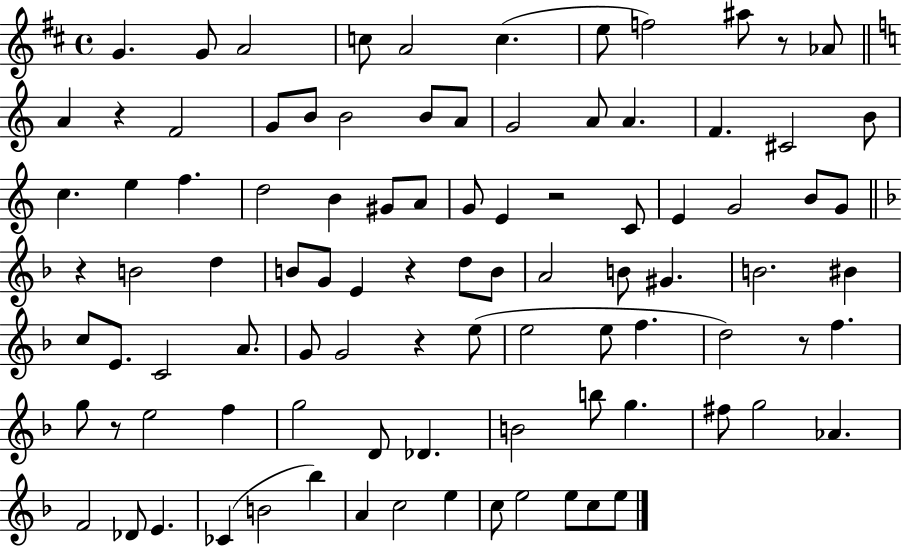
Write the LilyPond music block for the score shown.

{
  \clef treble
  \time 4/4
  \defaultTimeSignature
  \key d \major
  g'4. g'8 a'2 | c''8 a'2 c''4.( | e''8 f''2) ais''8 r8 aes'8 | \bar "||" \break \key c \major a'4 r4 f'2 | g'8 b'8 b'2 b'8 a'8 | g'2 a'8 a'4. | f'4. cis'2 b'8 | \break c''4. e''4 f''4. | d''2 b'4 gis'8 a'8 | g'8 e'4 r2 c'8 | e'4 g'2 b'8 g'8 | \break \bar "||" \break \key d \minor r4 b'2 d''4 | b'8 g'8 e'4 r4 d''8 b'8 | a'2 b'8 gis'4. | b'2. bis'4 | \break c''8 e'8. c'2 a'8. | g'8 g'2 r4 e''8( | e''2 e''8 f''4. | d''2) r8 f''4. | \break g''8 r8 e''2 f''4 | g''2 d'8 des'4. | b'2 b''8 g''4. | fis''8 g''2 aes'4. | \break f'2 des'8 e'4. | ces'4( b'2 bes''4) | a'4 c''2 e''4 | c''8 e''2 e''8 c''8 e''8 | \break \bar "|."
}